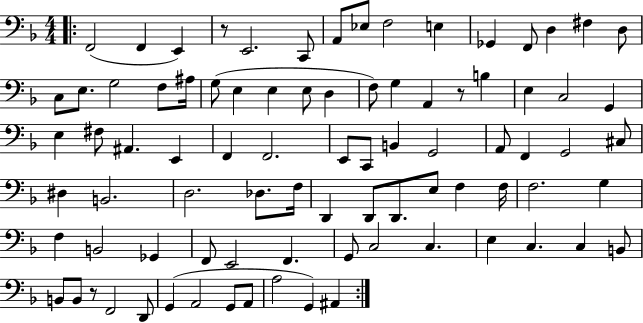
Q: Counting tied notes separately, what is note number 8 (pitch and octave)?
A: F3